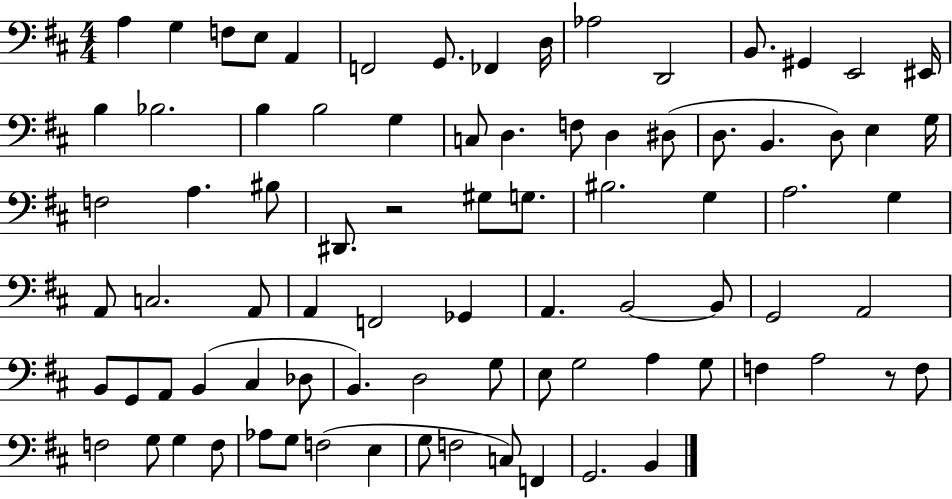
{
  \clef bass
  \numericTimeSignature
  \time 4/4
  \key d \major
  a4 g4 f8 e8 a,4 | f,2 g,8. fes,4 d16 | aes2 d,2 | b,8. gis,4 e,2 eis,16 | \break b4 bes2. | b4 b2 g4 | c8 d4. f8 d4 dis8( | d8. b,4. d8) e4 g16 | \break f2 a4. bis8 | dis,8. r2 gis8 g8. | bis2. g4 | a2. g4 | \break a,8 c2. a,8 | a,4 f,2 ges,4 | a,4. b,2~ b,8 | g,2 a,2 | \break b,8 g,8 a,8 b,4( cis4 des8 | b,4.) d2 g8 | e8 g2 a4 g8 | f4 a2 r8 f8 | \break f2 g8 g4 f8 | aes8 g8 f2( e4 | g8 f2 c8) f,4 | g,2. b,4 | \break \bar "|."
}